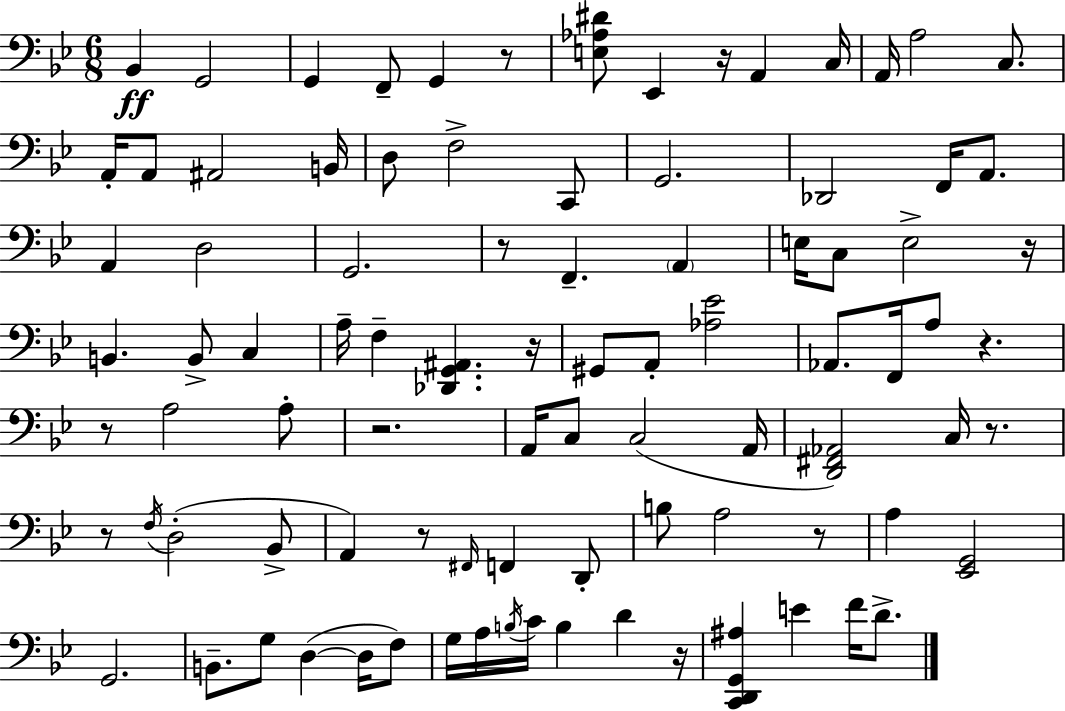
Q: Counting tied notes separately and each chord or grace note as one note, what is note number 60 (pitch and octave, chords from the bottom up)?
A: A3